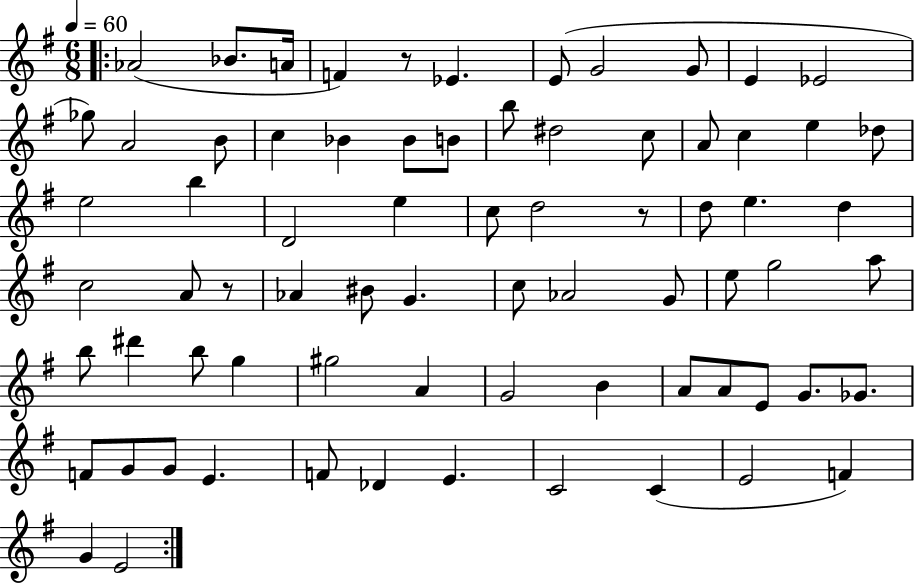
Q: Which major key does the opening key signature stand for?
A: G major